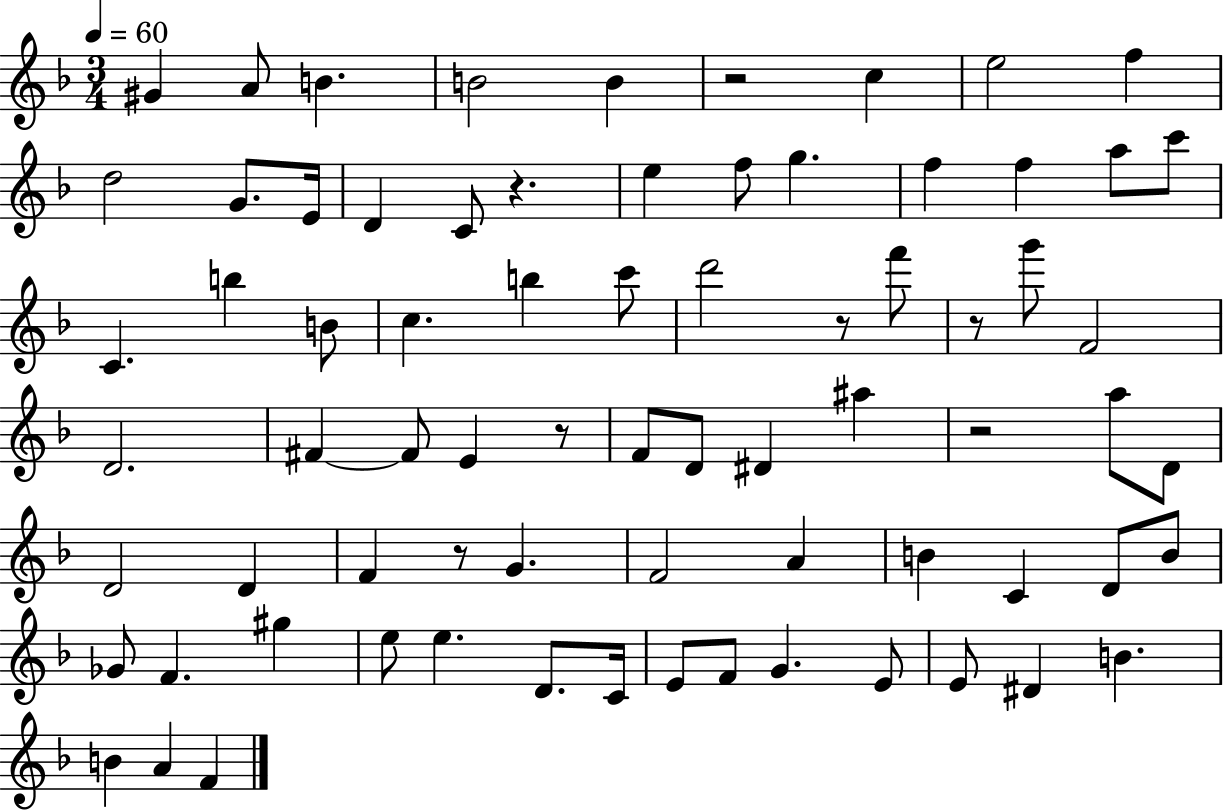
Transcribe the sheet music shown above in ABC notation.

X:1
T:
M:3/4
L:1/8
Q:1/4=60
K:F
^G2 A =B3 | =B4 =B2 | z4 c2 | e4 f2 |
d4 G3/2 E/2 | D2 C z3 | e2 f g3 | f2 f2 a c' |
C3 =b2 =B | c3 =b2 c' | d'4 z f' | z g' F4 |
D6 | ^F2- ^F E2 z | F D ^D2 ^a2 | z4 a D |
D4 D2 | F2 z G3 | F4 A2 | =B2 C2 D =B |
_G F3 ^g2 | e e3 D3/2 C/2 | E F G3 E | E ^D2 =B3 |
=B2 A2 F2 |]